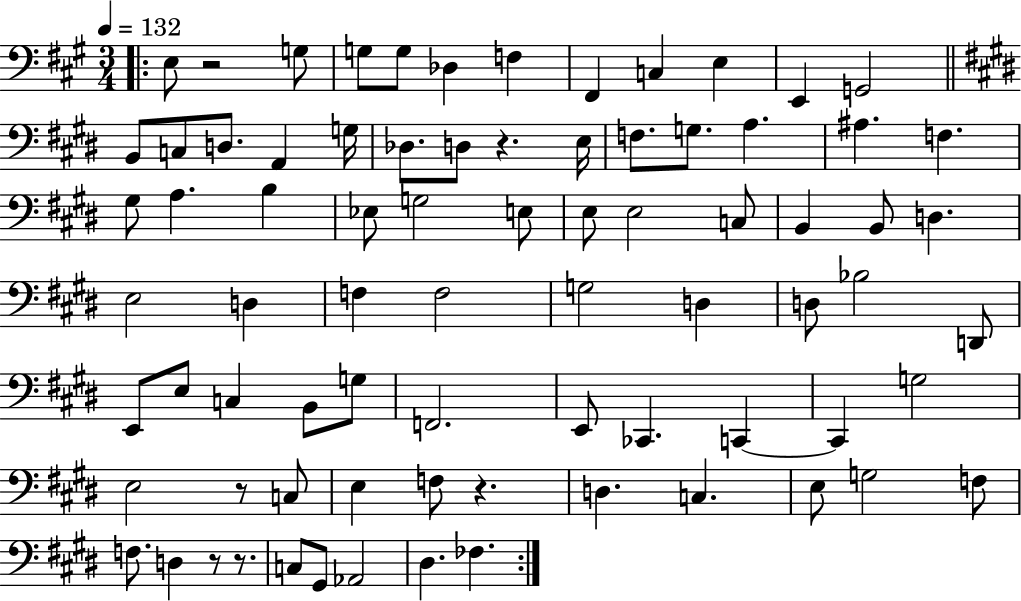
X:1
T:
M:3/4
L:1/8
Q:1/4=132
K:A clef=bass
|: E, z4 =G, | =G, =G, _D,2 =F,2 | F,,2 =C,2 E,2 | E,,2 =G,,4 ||
K:E clef=bass
B,, =C, =D,3/2 A,,2 =G,/2 | _D,3/2 =D, z3 E,/2 | =F,3/2 =G,3/2 A,3 | ^A,3 =F,3 |
G, A,3 B,2 | _E, =G,4 =E, | E, E,4 =C, | B,,2 B,, =D,3 |
E,4 =D,2 | =F,2 =F,4 | =G,4 =D,2 | =D, _B,4 =D,, |
E,, E, =C,2 B,, =G, | =F,,6 | E,, _C,,3 =C,,2- | =C,,2 =G,4 |
E,4 z =C, | E,2 =F, z3 | =D,3 =C,3 | E, =G,4 =F, |
=F,3/2 =D,2 z z3/2 | =C, G,, _A,,4 | D,3 _F,3 :|